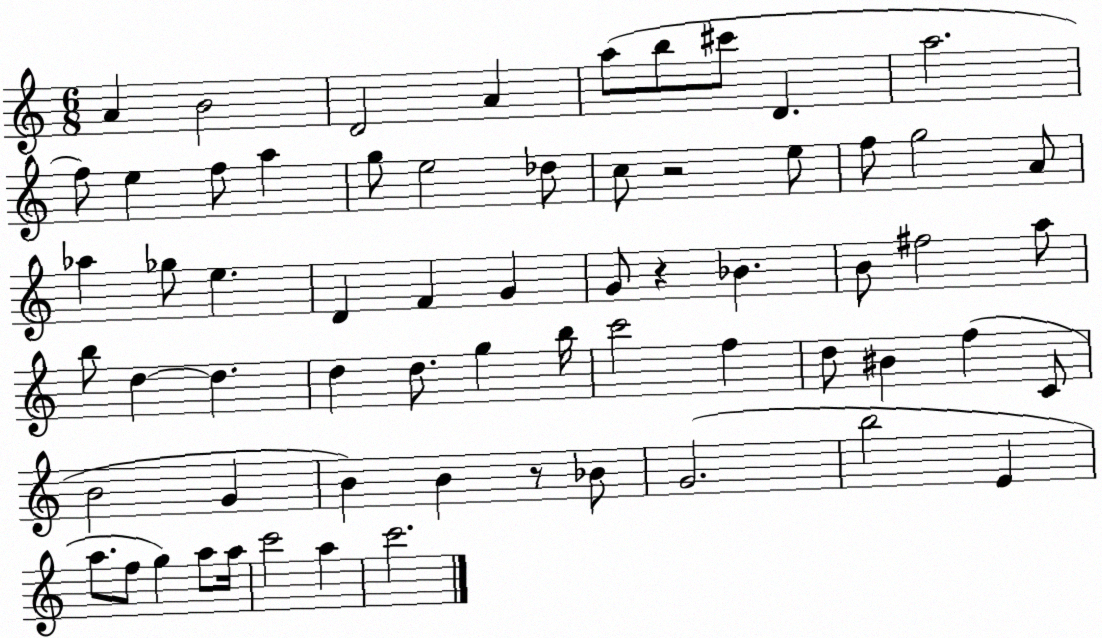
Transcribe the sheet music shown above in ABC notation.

X:1
T:
M:6/8
L:1/8
K:C
A2 B4 | D4 A2 | (a b ^c' D3 | a6 |
f) e2 f a2 | g e4 _d | c z4 e | f g4 A |
_a2 _g e3 | D2 F2 G2 | G z2 _B3 | B ^f4 a |
b d2- d3 | d2 d3/2 g2 b/2 | c'4 f2 | d ^B2 (f2 C |
B4 G2 | B2) B2 z _B | (G6 | b4 E2 |
a3/2 f g2) a a/2 | c'4 a2 | c'6 |]